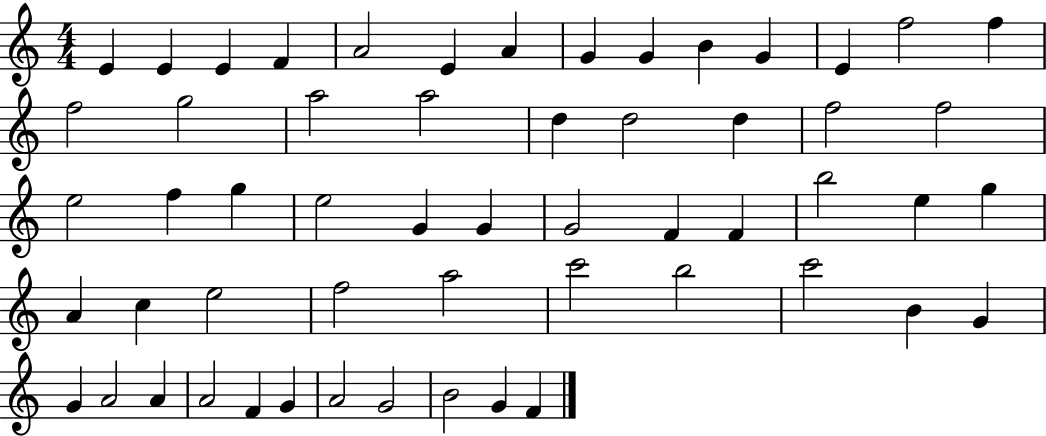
X:1
T:
M:4/4
L:1/8
K:C
E2 E2 E2 F2 | A4 E2 A2 | G2 G2 B2 G2 | E2 f4 f2 |
f4 g4 | a4 a4 | d2 d4 d2 | f4 f4 |
e4 f2 g2 | e4 G2 G2 | G4 F2 F2 | b4 e2 g2 |
A2 c2 e4 | f4 a4 | c'4 b4 | c'4 B2 G2 |
G2 A4 A2 | A4 F2 G2 | A4 G4 | B4 G2 F2 |]